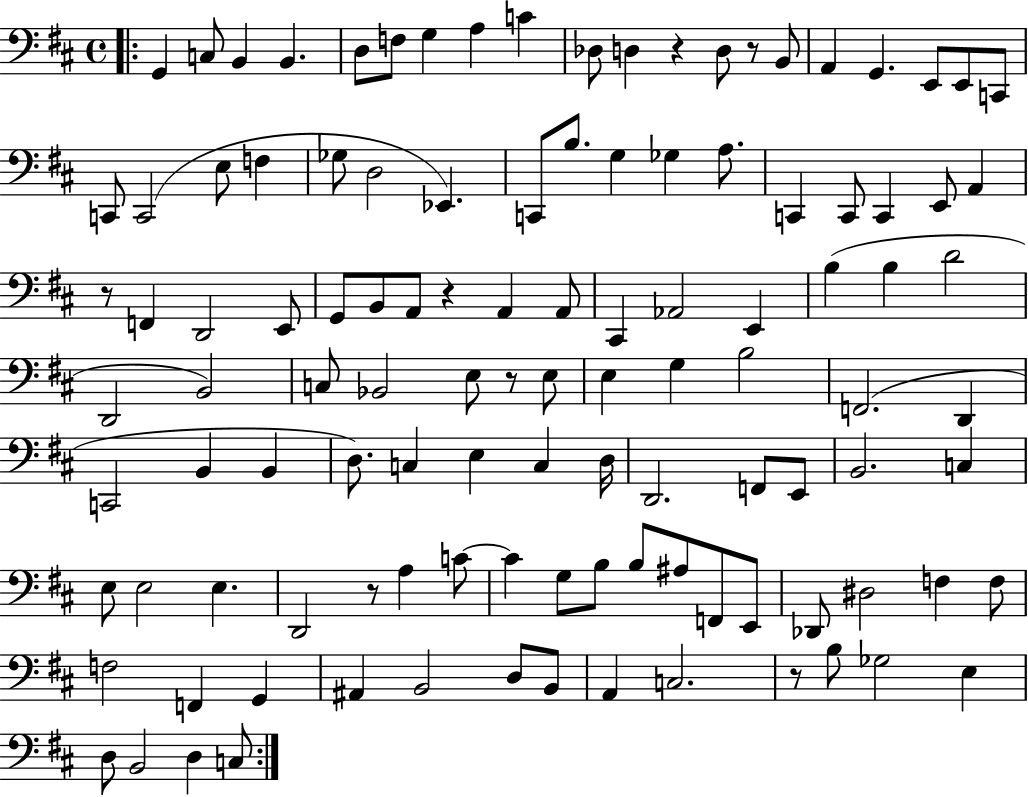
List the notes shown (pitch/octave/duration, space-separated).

G2/q C3/e B2/q B2/q. D3/e F3/e G3/q A3/q C4/q Db3/e D3/q R/q D3/e R/e B2/e A2/q G2/q. E2/e E2/e C2/e C2/e C2/h E3/e F3/q Gb3/e D3/h Eb2/q. C2/e B3/e. G3/q Gb3/q A3/e. C2/q C2/e C2/q E2/e A2/q R/e F2/q D2/h E2/e G2/e B2/e A2/e R/q A2/q A2/e C#2/q Ab2/h E2/q B3/q B3/q D4/h D2/h B2/h C3/e Bb2/h E3/e R/e E3/e E3/q G3/q B3/h F2/h. D2/q C2/h B2/q B2/q D3/e. C3/q E3/q C3/q D3/s D2/h. F2/e E2/e B2/h. C3/q E3/e E3/h E3/q. D2/h R/e A3/q C4/e C4/q G3/e B3/e B3/e A#3/e F2/e E2/e Db2/e D#3/h F3/q F3/e F3/h F2/q G2/q A#2/q B2/h D3/e B2/e A2/q C3/h. R/e B3/e Gb3/h E3/q D3/e B2/h D3/q C3/e